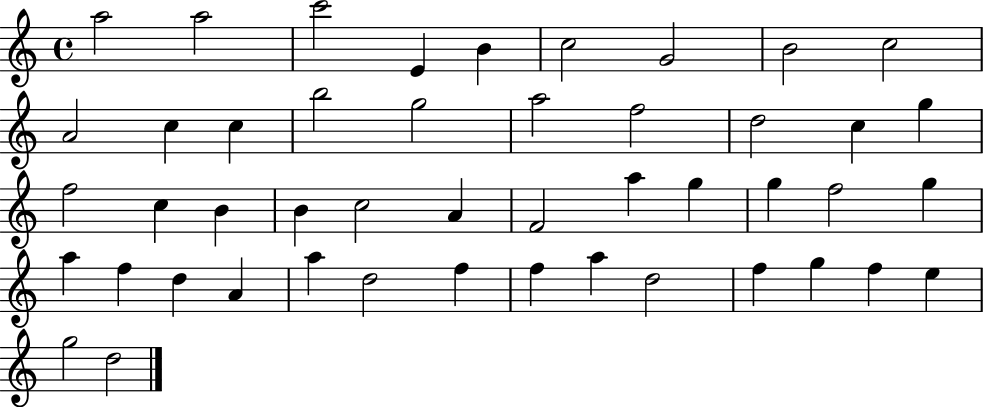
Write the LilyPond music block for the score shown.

{
  \clef treble
  \time 4/4
  \defaultTimeSignature
  \key c \major
  a''2 a''2 | c'''2 e'4 b'4 | c''2 g'2 | b'2 c''2 | \break a'2 c''4 c''4 | b''2 g''2 | a''2 f''2 | d''2 c''4 g''4 | \break f''2 c''4 b'4 | b'4 c''2 a'4 | f'2 a''4 g''4 | g''4 f''2 g''4 | \break a''4 f''4 d''4 a'4 | a''4 d''2 f''4 | f''4 a''4 d''2 | f''4 g''4 f''4 e''4 | \break g''2 d''2 | \bar "|."
}